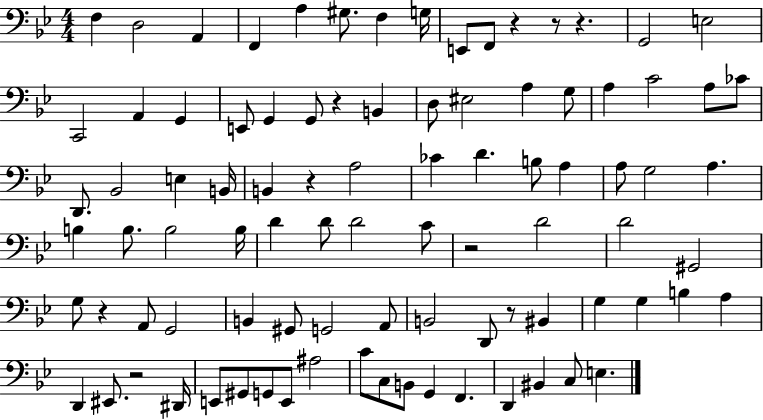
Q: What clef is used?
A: bass